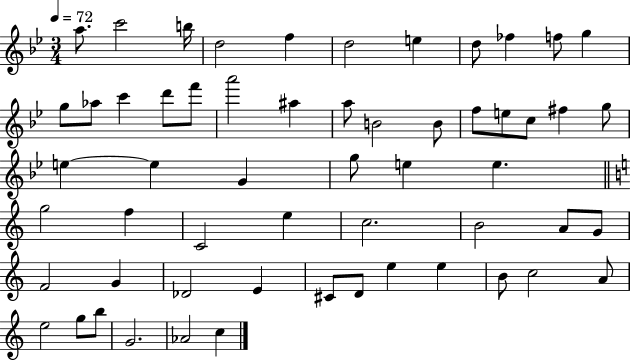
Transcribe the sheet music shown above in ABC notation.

X:1
T:
M:3/4
L:1/8
Q:1/4=72
K:Bb
a3/2 c'4 =b/2 | d4 f2 | d4 =e2 | d _f2 =f g2 |
g _a c'2 d' f' | a'4 ^a2 | a =B4 =B | f =e c ^f2 g |
=e2- =e2 G2 | g =e2 =e3 ||
K:C
g4 f2 | C4 e2 | c6 | B4 A G |
F4 G2 | _D4 E2 | ^C D e2 e2 | B c4 A |
e4 g b | G6 | _A4 c2 |]